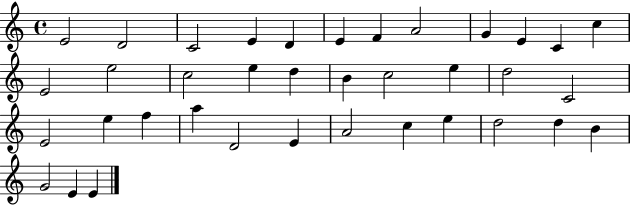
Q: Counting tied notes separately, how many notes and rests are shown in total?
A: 37